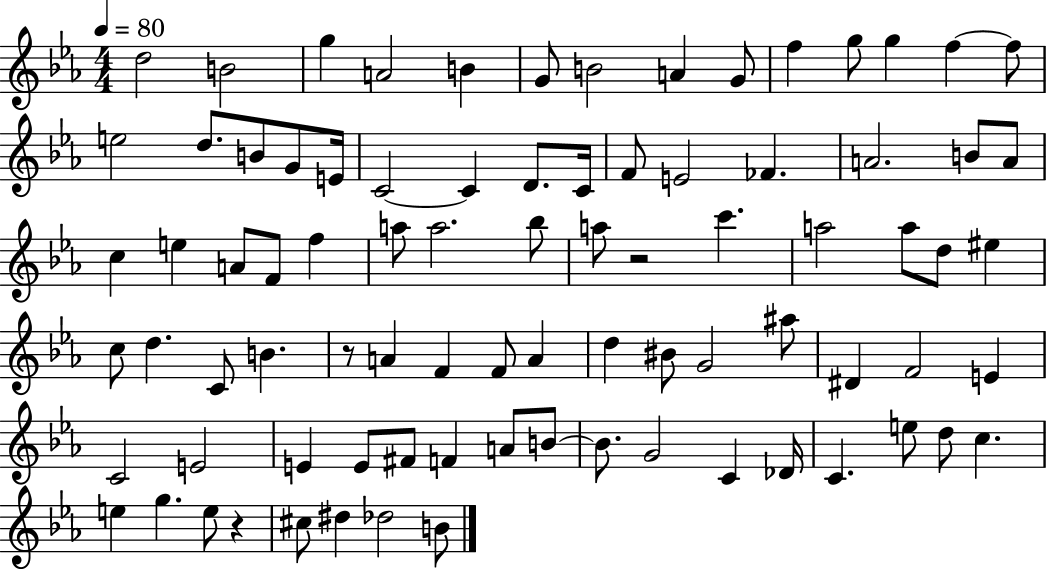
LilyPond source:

{
  \clef treble
  \numericTimeSignature
  \time 4/4
  \key ees \major
  \tempo 4 = 80
  d''2 b'2 | g''4 a'2 b'4 | g'8 b'2 a'4 g'8 | f''4 g''8 g''4 f''4~ f''8 | \break e''2 d''8. b'8 g'8 e'16 | c'2~ c'4 d'8. c'16 | f'8 e'2 fes'4. | a'2. b'8 a'8 | \break c''4 e''4 a'8 f'8 f''4 | a''8 a''2. bes''8 | a''8 r2 c'''4. | a''2 a''8 d''8 eis''4 | \break c''8 d''4. c'8 b'4. | r8 a'4 f'4 f'8 a'4 | d''4 bis'8 g'2 ais''8 | dis'4 f'2 e'4 | \break c'2 e'2 | e'4 e'8 fis'8 f'4 a'8 b'8~ | b'8. g'2 c'4 des'16 | c'4. e''8 d''8 c''4. | \break e''4 g''4. e''8 r4 | cis''8 dis''4 des''2 b'8 | \bar "|."
}